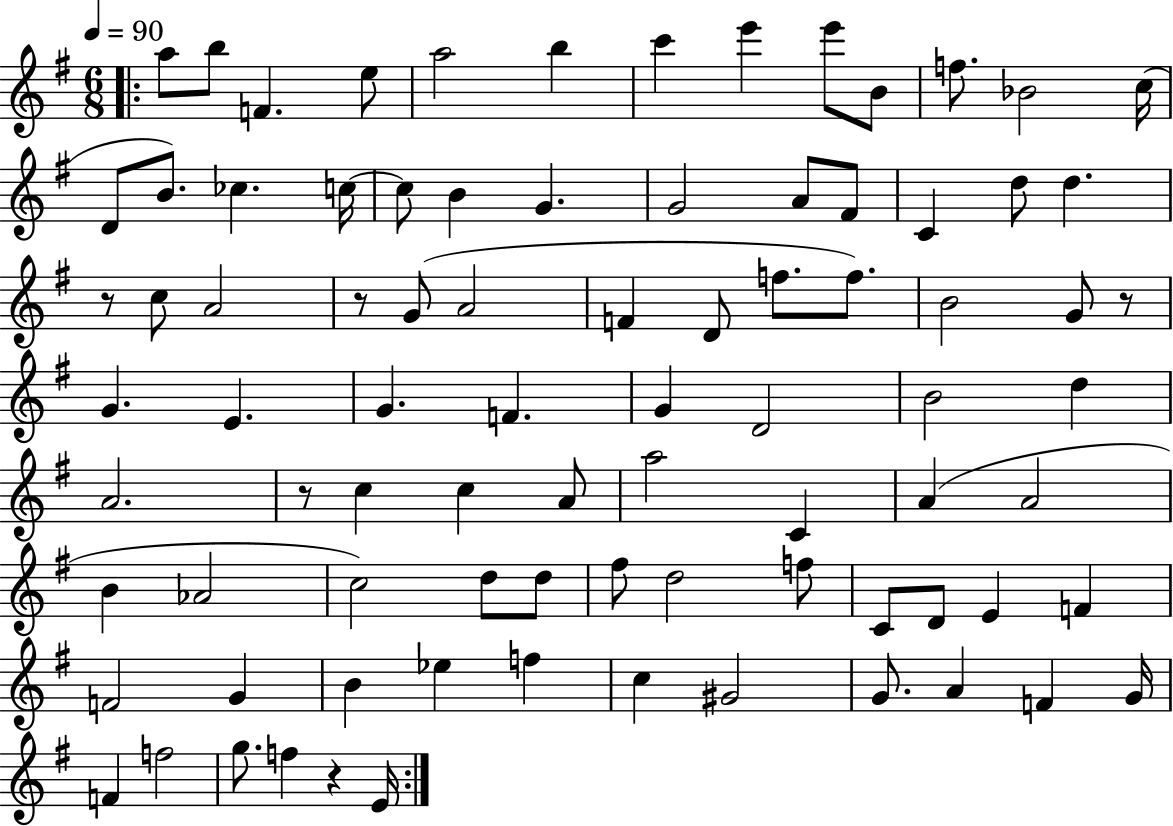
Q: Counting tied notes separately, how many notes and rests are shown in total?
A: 85